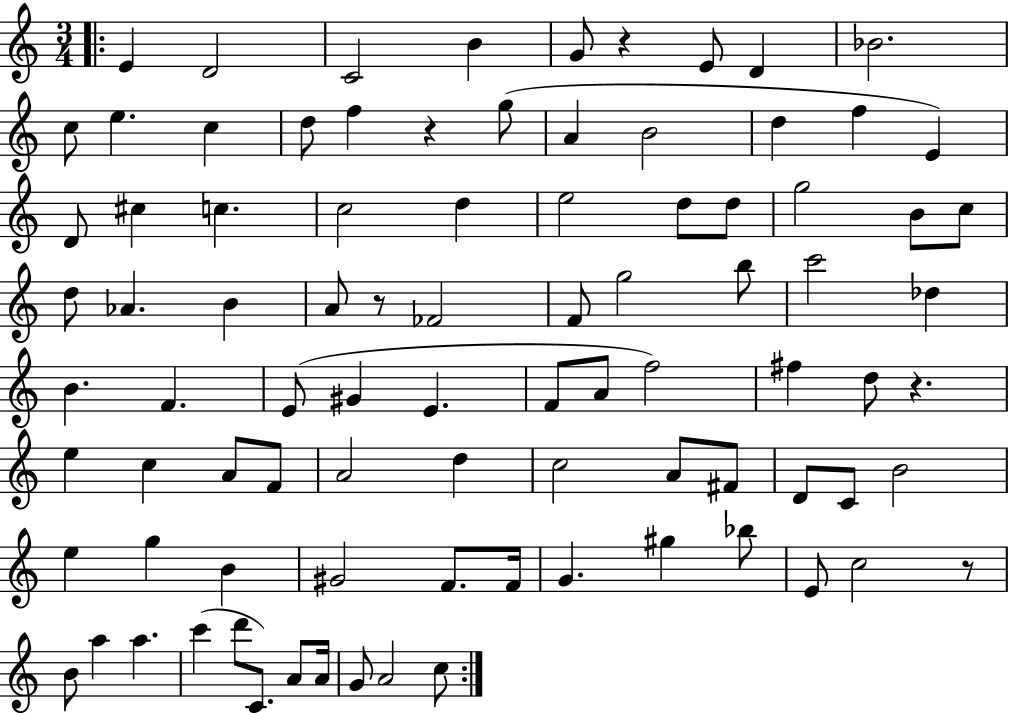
{
  \clef treble
  \numericTimeSignature
  \time 3/4
  \key c \major
  \repeat volta 2 { \bar ".|:" e'4 d'2 | c'2 b'4 | g'8 r4 e'8 d'4 | bes'2. | \break c''8 e''4. c''4 | d''8 f''4 r4 g''8( | a'4 b'2 | d''4 f''4 e'4) | \break d'8 cis''4 c''4. | c''2 d''4 | e''2 d''8 d''8 | g''2 b'8 c''8 | \break d''8 aes'4. b'4 | a'8 r8 fes'2 | f'8 g''2 b''8 | c'''2 des''4 | \break b'4. f'4. | e'8( gis'4 e'4. | f'8 a'8 f''2) | fis''4 d''8 r4. | \break e''4 c''4 a'8 f'8 | a'2 d''4 | c''2 a'8 fis'8 | d'8 c'8 b'2 | \break e''4 g''4 b'4 | gis'2 f'8. f'16 | g'4. gis''4 bes''8 | e'8 c''2 r8 | \break b'8 a''4 a''4. | c'''4( d'''8 c'8.) a'8 a'16 | g'8 a'2 c''8 | }
}